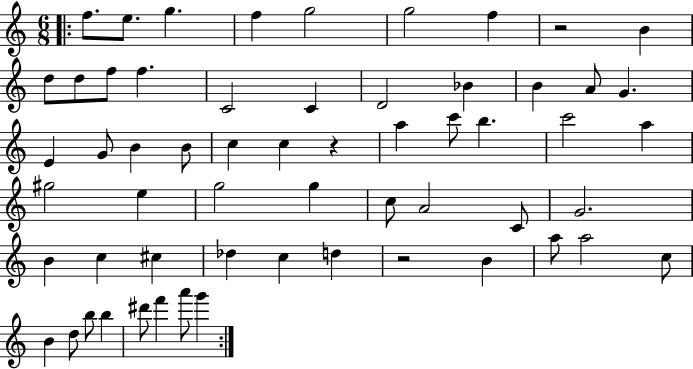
F5/e. E5/e. G5/q. F5/q G5/h G5/h F5/q R/h B4/q D5/e D5/e F5/e F5/q. C4/h C4/q D4/h Bb4/q B4/q A4/e G4/q. E4/q G4/e B4/q B4/e C5/q C5/q R/q A5/q C6/e B5/q. C6/h A5/q G#5/h E5/q G5/h G5/q C5/e A4/h C4/e G4/h. B4/q C5/q C#5/q Db5/q C5/q D5/q R/h B4/q A5/e A5/h C5/e B4/q D5/e B5/e B5/q D#6/e F6/q A6/e G6/q